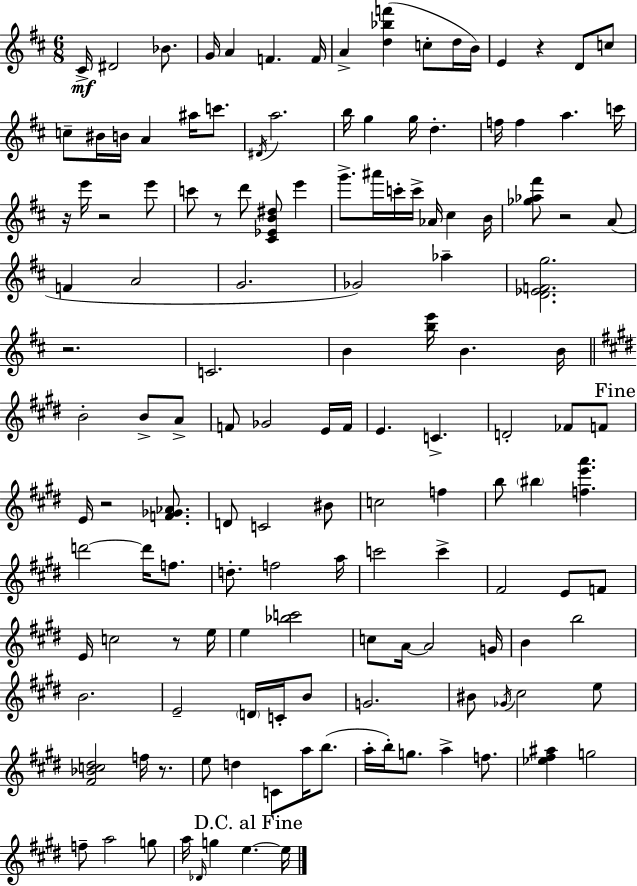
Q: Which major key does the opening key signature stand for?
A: D major